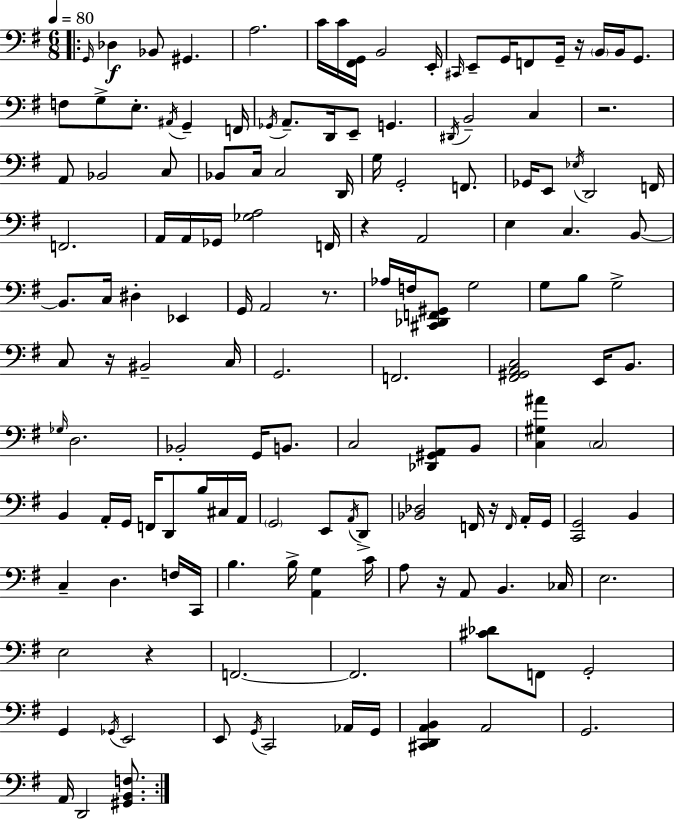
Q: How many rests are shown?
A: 8